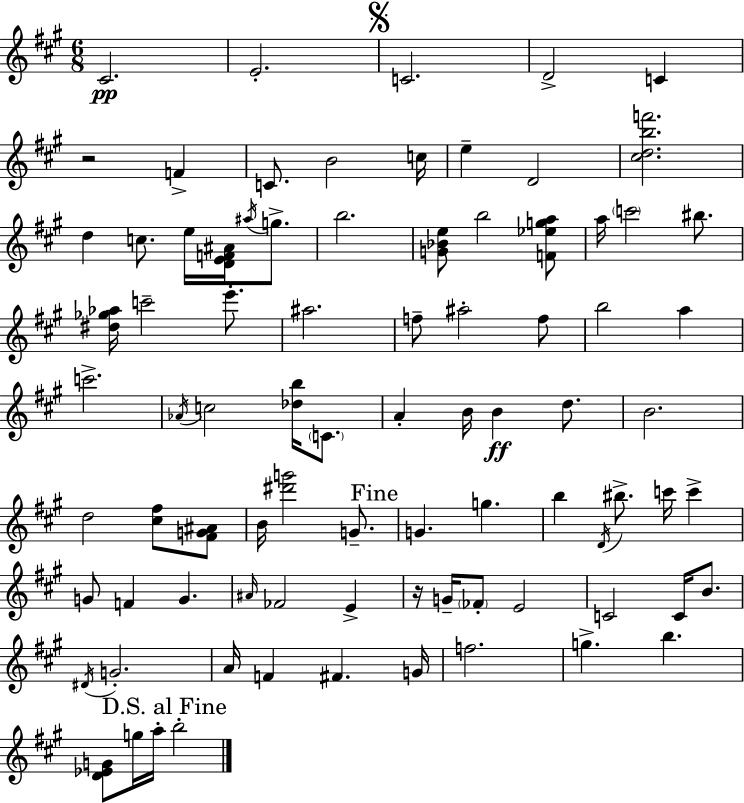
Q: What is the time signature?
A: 6/8